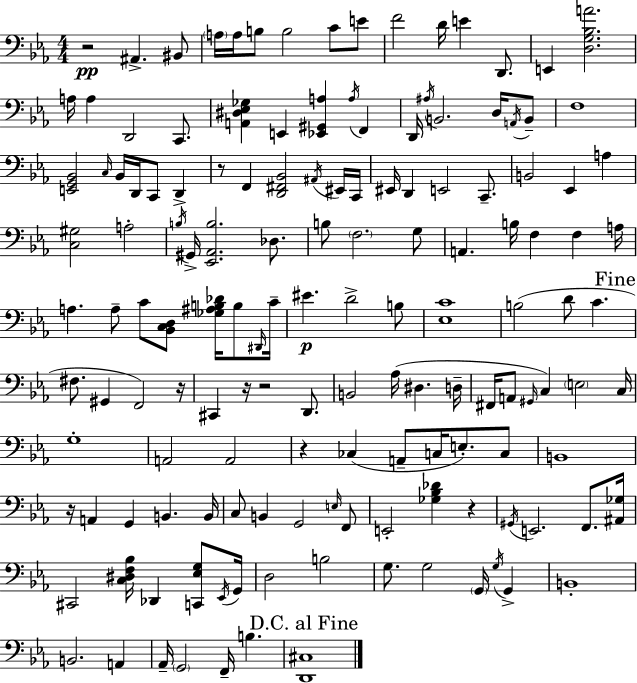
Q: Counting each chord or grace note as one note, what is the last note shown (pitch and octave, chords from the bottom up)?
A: [D2,C#3]